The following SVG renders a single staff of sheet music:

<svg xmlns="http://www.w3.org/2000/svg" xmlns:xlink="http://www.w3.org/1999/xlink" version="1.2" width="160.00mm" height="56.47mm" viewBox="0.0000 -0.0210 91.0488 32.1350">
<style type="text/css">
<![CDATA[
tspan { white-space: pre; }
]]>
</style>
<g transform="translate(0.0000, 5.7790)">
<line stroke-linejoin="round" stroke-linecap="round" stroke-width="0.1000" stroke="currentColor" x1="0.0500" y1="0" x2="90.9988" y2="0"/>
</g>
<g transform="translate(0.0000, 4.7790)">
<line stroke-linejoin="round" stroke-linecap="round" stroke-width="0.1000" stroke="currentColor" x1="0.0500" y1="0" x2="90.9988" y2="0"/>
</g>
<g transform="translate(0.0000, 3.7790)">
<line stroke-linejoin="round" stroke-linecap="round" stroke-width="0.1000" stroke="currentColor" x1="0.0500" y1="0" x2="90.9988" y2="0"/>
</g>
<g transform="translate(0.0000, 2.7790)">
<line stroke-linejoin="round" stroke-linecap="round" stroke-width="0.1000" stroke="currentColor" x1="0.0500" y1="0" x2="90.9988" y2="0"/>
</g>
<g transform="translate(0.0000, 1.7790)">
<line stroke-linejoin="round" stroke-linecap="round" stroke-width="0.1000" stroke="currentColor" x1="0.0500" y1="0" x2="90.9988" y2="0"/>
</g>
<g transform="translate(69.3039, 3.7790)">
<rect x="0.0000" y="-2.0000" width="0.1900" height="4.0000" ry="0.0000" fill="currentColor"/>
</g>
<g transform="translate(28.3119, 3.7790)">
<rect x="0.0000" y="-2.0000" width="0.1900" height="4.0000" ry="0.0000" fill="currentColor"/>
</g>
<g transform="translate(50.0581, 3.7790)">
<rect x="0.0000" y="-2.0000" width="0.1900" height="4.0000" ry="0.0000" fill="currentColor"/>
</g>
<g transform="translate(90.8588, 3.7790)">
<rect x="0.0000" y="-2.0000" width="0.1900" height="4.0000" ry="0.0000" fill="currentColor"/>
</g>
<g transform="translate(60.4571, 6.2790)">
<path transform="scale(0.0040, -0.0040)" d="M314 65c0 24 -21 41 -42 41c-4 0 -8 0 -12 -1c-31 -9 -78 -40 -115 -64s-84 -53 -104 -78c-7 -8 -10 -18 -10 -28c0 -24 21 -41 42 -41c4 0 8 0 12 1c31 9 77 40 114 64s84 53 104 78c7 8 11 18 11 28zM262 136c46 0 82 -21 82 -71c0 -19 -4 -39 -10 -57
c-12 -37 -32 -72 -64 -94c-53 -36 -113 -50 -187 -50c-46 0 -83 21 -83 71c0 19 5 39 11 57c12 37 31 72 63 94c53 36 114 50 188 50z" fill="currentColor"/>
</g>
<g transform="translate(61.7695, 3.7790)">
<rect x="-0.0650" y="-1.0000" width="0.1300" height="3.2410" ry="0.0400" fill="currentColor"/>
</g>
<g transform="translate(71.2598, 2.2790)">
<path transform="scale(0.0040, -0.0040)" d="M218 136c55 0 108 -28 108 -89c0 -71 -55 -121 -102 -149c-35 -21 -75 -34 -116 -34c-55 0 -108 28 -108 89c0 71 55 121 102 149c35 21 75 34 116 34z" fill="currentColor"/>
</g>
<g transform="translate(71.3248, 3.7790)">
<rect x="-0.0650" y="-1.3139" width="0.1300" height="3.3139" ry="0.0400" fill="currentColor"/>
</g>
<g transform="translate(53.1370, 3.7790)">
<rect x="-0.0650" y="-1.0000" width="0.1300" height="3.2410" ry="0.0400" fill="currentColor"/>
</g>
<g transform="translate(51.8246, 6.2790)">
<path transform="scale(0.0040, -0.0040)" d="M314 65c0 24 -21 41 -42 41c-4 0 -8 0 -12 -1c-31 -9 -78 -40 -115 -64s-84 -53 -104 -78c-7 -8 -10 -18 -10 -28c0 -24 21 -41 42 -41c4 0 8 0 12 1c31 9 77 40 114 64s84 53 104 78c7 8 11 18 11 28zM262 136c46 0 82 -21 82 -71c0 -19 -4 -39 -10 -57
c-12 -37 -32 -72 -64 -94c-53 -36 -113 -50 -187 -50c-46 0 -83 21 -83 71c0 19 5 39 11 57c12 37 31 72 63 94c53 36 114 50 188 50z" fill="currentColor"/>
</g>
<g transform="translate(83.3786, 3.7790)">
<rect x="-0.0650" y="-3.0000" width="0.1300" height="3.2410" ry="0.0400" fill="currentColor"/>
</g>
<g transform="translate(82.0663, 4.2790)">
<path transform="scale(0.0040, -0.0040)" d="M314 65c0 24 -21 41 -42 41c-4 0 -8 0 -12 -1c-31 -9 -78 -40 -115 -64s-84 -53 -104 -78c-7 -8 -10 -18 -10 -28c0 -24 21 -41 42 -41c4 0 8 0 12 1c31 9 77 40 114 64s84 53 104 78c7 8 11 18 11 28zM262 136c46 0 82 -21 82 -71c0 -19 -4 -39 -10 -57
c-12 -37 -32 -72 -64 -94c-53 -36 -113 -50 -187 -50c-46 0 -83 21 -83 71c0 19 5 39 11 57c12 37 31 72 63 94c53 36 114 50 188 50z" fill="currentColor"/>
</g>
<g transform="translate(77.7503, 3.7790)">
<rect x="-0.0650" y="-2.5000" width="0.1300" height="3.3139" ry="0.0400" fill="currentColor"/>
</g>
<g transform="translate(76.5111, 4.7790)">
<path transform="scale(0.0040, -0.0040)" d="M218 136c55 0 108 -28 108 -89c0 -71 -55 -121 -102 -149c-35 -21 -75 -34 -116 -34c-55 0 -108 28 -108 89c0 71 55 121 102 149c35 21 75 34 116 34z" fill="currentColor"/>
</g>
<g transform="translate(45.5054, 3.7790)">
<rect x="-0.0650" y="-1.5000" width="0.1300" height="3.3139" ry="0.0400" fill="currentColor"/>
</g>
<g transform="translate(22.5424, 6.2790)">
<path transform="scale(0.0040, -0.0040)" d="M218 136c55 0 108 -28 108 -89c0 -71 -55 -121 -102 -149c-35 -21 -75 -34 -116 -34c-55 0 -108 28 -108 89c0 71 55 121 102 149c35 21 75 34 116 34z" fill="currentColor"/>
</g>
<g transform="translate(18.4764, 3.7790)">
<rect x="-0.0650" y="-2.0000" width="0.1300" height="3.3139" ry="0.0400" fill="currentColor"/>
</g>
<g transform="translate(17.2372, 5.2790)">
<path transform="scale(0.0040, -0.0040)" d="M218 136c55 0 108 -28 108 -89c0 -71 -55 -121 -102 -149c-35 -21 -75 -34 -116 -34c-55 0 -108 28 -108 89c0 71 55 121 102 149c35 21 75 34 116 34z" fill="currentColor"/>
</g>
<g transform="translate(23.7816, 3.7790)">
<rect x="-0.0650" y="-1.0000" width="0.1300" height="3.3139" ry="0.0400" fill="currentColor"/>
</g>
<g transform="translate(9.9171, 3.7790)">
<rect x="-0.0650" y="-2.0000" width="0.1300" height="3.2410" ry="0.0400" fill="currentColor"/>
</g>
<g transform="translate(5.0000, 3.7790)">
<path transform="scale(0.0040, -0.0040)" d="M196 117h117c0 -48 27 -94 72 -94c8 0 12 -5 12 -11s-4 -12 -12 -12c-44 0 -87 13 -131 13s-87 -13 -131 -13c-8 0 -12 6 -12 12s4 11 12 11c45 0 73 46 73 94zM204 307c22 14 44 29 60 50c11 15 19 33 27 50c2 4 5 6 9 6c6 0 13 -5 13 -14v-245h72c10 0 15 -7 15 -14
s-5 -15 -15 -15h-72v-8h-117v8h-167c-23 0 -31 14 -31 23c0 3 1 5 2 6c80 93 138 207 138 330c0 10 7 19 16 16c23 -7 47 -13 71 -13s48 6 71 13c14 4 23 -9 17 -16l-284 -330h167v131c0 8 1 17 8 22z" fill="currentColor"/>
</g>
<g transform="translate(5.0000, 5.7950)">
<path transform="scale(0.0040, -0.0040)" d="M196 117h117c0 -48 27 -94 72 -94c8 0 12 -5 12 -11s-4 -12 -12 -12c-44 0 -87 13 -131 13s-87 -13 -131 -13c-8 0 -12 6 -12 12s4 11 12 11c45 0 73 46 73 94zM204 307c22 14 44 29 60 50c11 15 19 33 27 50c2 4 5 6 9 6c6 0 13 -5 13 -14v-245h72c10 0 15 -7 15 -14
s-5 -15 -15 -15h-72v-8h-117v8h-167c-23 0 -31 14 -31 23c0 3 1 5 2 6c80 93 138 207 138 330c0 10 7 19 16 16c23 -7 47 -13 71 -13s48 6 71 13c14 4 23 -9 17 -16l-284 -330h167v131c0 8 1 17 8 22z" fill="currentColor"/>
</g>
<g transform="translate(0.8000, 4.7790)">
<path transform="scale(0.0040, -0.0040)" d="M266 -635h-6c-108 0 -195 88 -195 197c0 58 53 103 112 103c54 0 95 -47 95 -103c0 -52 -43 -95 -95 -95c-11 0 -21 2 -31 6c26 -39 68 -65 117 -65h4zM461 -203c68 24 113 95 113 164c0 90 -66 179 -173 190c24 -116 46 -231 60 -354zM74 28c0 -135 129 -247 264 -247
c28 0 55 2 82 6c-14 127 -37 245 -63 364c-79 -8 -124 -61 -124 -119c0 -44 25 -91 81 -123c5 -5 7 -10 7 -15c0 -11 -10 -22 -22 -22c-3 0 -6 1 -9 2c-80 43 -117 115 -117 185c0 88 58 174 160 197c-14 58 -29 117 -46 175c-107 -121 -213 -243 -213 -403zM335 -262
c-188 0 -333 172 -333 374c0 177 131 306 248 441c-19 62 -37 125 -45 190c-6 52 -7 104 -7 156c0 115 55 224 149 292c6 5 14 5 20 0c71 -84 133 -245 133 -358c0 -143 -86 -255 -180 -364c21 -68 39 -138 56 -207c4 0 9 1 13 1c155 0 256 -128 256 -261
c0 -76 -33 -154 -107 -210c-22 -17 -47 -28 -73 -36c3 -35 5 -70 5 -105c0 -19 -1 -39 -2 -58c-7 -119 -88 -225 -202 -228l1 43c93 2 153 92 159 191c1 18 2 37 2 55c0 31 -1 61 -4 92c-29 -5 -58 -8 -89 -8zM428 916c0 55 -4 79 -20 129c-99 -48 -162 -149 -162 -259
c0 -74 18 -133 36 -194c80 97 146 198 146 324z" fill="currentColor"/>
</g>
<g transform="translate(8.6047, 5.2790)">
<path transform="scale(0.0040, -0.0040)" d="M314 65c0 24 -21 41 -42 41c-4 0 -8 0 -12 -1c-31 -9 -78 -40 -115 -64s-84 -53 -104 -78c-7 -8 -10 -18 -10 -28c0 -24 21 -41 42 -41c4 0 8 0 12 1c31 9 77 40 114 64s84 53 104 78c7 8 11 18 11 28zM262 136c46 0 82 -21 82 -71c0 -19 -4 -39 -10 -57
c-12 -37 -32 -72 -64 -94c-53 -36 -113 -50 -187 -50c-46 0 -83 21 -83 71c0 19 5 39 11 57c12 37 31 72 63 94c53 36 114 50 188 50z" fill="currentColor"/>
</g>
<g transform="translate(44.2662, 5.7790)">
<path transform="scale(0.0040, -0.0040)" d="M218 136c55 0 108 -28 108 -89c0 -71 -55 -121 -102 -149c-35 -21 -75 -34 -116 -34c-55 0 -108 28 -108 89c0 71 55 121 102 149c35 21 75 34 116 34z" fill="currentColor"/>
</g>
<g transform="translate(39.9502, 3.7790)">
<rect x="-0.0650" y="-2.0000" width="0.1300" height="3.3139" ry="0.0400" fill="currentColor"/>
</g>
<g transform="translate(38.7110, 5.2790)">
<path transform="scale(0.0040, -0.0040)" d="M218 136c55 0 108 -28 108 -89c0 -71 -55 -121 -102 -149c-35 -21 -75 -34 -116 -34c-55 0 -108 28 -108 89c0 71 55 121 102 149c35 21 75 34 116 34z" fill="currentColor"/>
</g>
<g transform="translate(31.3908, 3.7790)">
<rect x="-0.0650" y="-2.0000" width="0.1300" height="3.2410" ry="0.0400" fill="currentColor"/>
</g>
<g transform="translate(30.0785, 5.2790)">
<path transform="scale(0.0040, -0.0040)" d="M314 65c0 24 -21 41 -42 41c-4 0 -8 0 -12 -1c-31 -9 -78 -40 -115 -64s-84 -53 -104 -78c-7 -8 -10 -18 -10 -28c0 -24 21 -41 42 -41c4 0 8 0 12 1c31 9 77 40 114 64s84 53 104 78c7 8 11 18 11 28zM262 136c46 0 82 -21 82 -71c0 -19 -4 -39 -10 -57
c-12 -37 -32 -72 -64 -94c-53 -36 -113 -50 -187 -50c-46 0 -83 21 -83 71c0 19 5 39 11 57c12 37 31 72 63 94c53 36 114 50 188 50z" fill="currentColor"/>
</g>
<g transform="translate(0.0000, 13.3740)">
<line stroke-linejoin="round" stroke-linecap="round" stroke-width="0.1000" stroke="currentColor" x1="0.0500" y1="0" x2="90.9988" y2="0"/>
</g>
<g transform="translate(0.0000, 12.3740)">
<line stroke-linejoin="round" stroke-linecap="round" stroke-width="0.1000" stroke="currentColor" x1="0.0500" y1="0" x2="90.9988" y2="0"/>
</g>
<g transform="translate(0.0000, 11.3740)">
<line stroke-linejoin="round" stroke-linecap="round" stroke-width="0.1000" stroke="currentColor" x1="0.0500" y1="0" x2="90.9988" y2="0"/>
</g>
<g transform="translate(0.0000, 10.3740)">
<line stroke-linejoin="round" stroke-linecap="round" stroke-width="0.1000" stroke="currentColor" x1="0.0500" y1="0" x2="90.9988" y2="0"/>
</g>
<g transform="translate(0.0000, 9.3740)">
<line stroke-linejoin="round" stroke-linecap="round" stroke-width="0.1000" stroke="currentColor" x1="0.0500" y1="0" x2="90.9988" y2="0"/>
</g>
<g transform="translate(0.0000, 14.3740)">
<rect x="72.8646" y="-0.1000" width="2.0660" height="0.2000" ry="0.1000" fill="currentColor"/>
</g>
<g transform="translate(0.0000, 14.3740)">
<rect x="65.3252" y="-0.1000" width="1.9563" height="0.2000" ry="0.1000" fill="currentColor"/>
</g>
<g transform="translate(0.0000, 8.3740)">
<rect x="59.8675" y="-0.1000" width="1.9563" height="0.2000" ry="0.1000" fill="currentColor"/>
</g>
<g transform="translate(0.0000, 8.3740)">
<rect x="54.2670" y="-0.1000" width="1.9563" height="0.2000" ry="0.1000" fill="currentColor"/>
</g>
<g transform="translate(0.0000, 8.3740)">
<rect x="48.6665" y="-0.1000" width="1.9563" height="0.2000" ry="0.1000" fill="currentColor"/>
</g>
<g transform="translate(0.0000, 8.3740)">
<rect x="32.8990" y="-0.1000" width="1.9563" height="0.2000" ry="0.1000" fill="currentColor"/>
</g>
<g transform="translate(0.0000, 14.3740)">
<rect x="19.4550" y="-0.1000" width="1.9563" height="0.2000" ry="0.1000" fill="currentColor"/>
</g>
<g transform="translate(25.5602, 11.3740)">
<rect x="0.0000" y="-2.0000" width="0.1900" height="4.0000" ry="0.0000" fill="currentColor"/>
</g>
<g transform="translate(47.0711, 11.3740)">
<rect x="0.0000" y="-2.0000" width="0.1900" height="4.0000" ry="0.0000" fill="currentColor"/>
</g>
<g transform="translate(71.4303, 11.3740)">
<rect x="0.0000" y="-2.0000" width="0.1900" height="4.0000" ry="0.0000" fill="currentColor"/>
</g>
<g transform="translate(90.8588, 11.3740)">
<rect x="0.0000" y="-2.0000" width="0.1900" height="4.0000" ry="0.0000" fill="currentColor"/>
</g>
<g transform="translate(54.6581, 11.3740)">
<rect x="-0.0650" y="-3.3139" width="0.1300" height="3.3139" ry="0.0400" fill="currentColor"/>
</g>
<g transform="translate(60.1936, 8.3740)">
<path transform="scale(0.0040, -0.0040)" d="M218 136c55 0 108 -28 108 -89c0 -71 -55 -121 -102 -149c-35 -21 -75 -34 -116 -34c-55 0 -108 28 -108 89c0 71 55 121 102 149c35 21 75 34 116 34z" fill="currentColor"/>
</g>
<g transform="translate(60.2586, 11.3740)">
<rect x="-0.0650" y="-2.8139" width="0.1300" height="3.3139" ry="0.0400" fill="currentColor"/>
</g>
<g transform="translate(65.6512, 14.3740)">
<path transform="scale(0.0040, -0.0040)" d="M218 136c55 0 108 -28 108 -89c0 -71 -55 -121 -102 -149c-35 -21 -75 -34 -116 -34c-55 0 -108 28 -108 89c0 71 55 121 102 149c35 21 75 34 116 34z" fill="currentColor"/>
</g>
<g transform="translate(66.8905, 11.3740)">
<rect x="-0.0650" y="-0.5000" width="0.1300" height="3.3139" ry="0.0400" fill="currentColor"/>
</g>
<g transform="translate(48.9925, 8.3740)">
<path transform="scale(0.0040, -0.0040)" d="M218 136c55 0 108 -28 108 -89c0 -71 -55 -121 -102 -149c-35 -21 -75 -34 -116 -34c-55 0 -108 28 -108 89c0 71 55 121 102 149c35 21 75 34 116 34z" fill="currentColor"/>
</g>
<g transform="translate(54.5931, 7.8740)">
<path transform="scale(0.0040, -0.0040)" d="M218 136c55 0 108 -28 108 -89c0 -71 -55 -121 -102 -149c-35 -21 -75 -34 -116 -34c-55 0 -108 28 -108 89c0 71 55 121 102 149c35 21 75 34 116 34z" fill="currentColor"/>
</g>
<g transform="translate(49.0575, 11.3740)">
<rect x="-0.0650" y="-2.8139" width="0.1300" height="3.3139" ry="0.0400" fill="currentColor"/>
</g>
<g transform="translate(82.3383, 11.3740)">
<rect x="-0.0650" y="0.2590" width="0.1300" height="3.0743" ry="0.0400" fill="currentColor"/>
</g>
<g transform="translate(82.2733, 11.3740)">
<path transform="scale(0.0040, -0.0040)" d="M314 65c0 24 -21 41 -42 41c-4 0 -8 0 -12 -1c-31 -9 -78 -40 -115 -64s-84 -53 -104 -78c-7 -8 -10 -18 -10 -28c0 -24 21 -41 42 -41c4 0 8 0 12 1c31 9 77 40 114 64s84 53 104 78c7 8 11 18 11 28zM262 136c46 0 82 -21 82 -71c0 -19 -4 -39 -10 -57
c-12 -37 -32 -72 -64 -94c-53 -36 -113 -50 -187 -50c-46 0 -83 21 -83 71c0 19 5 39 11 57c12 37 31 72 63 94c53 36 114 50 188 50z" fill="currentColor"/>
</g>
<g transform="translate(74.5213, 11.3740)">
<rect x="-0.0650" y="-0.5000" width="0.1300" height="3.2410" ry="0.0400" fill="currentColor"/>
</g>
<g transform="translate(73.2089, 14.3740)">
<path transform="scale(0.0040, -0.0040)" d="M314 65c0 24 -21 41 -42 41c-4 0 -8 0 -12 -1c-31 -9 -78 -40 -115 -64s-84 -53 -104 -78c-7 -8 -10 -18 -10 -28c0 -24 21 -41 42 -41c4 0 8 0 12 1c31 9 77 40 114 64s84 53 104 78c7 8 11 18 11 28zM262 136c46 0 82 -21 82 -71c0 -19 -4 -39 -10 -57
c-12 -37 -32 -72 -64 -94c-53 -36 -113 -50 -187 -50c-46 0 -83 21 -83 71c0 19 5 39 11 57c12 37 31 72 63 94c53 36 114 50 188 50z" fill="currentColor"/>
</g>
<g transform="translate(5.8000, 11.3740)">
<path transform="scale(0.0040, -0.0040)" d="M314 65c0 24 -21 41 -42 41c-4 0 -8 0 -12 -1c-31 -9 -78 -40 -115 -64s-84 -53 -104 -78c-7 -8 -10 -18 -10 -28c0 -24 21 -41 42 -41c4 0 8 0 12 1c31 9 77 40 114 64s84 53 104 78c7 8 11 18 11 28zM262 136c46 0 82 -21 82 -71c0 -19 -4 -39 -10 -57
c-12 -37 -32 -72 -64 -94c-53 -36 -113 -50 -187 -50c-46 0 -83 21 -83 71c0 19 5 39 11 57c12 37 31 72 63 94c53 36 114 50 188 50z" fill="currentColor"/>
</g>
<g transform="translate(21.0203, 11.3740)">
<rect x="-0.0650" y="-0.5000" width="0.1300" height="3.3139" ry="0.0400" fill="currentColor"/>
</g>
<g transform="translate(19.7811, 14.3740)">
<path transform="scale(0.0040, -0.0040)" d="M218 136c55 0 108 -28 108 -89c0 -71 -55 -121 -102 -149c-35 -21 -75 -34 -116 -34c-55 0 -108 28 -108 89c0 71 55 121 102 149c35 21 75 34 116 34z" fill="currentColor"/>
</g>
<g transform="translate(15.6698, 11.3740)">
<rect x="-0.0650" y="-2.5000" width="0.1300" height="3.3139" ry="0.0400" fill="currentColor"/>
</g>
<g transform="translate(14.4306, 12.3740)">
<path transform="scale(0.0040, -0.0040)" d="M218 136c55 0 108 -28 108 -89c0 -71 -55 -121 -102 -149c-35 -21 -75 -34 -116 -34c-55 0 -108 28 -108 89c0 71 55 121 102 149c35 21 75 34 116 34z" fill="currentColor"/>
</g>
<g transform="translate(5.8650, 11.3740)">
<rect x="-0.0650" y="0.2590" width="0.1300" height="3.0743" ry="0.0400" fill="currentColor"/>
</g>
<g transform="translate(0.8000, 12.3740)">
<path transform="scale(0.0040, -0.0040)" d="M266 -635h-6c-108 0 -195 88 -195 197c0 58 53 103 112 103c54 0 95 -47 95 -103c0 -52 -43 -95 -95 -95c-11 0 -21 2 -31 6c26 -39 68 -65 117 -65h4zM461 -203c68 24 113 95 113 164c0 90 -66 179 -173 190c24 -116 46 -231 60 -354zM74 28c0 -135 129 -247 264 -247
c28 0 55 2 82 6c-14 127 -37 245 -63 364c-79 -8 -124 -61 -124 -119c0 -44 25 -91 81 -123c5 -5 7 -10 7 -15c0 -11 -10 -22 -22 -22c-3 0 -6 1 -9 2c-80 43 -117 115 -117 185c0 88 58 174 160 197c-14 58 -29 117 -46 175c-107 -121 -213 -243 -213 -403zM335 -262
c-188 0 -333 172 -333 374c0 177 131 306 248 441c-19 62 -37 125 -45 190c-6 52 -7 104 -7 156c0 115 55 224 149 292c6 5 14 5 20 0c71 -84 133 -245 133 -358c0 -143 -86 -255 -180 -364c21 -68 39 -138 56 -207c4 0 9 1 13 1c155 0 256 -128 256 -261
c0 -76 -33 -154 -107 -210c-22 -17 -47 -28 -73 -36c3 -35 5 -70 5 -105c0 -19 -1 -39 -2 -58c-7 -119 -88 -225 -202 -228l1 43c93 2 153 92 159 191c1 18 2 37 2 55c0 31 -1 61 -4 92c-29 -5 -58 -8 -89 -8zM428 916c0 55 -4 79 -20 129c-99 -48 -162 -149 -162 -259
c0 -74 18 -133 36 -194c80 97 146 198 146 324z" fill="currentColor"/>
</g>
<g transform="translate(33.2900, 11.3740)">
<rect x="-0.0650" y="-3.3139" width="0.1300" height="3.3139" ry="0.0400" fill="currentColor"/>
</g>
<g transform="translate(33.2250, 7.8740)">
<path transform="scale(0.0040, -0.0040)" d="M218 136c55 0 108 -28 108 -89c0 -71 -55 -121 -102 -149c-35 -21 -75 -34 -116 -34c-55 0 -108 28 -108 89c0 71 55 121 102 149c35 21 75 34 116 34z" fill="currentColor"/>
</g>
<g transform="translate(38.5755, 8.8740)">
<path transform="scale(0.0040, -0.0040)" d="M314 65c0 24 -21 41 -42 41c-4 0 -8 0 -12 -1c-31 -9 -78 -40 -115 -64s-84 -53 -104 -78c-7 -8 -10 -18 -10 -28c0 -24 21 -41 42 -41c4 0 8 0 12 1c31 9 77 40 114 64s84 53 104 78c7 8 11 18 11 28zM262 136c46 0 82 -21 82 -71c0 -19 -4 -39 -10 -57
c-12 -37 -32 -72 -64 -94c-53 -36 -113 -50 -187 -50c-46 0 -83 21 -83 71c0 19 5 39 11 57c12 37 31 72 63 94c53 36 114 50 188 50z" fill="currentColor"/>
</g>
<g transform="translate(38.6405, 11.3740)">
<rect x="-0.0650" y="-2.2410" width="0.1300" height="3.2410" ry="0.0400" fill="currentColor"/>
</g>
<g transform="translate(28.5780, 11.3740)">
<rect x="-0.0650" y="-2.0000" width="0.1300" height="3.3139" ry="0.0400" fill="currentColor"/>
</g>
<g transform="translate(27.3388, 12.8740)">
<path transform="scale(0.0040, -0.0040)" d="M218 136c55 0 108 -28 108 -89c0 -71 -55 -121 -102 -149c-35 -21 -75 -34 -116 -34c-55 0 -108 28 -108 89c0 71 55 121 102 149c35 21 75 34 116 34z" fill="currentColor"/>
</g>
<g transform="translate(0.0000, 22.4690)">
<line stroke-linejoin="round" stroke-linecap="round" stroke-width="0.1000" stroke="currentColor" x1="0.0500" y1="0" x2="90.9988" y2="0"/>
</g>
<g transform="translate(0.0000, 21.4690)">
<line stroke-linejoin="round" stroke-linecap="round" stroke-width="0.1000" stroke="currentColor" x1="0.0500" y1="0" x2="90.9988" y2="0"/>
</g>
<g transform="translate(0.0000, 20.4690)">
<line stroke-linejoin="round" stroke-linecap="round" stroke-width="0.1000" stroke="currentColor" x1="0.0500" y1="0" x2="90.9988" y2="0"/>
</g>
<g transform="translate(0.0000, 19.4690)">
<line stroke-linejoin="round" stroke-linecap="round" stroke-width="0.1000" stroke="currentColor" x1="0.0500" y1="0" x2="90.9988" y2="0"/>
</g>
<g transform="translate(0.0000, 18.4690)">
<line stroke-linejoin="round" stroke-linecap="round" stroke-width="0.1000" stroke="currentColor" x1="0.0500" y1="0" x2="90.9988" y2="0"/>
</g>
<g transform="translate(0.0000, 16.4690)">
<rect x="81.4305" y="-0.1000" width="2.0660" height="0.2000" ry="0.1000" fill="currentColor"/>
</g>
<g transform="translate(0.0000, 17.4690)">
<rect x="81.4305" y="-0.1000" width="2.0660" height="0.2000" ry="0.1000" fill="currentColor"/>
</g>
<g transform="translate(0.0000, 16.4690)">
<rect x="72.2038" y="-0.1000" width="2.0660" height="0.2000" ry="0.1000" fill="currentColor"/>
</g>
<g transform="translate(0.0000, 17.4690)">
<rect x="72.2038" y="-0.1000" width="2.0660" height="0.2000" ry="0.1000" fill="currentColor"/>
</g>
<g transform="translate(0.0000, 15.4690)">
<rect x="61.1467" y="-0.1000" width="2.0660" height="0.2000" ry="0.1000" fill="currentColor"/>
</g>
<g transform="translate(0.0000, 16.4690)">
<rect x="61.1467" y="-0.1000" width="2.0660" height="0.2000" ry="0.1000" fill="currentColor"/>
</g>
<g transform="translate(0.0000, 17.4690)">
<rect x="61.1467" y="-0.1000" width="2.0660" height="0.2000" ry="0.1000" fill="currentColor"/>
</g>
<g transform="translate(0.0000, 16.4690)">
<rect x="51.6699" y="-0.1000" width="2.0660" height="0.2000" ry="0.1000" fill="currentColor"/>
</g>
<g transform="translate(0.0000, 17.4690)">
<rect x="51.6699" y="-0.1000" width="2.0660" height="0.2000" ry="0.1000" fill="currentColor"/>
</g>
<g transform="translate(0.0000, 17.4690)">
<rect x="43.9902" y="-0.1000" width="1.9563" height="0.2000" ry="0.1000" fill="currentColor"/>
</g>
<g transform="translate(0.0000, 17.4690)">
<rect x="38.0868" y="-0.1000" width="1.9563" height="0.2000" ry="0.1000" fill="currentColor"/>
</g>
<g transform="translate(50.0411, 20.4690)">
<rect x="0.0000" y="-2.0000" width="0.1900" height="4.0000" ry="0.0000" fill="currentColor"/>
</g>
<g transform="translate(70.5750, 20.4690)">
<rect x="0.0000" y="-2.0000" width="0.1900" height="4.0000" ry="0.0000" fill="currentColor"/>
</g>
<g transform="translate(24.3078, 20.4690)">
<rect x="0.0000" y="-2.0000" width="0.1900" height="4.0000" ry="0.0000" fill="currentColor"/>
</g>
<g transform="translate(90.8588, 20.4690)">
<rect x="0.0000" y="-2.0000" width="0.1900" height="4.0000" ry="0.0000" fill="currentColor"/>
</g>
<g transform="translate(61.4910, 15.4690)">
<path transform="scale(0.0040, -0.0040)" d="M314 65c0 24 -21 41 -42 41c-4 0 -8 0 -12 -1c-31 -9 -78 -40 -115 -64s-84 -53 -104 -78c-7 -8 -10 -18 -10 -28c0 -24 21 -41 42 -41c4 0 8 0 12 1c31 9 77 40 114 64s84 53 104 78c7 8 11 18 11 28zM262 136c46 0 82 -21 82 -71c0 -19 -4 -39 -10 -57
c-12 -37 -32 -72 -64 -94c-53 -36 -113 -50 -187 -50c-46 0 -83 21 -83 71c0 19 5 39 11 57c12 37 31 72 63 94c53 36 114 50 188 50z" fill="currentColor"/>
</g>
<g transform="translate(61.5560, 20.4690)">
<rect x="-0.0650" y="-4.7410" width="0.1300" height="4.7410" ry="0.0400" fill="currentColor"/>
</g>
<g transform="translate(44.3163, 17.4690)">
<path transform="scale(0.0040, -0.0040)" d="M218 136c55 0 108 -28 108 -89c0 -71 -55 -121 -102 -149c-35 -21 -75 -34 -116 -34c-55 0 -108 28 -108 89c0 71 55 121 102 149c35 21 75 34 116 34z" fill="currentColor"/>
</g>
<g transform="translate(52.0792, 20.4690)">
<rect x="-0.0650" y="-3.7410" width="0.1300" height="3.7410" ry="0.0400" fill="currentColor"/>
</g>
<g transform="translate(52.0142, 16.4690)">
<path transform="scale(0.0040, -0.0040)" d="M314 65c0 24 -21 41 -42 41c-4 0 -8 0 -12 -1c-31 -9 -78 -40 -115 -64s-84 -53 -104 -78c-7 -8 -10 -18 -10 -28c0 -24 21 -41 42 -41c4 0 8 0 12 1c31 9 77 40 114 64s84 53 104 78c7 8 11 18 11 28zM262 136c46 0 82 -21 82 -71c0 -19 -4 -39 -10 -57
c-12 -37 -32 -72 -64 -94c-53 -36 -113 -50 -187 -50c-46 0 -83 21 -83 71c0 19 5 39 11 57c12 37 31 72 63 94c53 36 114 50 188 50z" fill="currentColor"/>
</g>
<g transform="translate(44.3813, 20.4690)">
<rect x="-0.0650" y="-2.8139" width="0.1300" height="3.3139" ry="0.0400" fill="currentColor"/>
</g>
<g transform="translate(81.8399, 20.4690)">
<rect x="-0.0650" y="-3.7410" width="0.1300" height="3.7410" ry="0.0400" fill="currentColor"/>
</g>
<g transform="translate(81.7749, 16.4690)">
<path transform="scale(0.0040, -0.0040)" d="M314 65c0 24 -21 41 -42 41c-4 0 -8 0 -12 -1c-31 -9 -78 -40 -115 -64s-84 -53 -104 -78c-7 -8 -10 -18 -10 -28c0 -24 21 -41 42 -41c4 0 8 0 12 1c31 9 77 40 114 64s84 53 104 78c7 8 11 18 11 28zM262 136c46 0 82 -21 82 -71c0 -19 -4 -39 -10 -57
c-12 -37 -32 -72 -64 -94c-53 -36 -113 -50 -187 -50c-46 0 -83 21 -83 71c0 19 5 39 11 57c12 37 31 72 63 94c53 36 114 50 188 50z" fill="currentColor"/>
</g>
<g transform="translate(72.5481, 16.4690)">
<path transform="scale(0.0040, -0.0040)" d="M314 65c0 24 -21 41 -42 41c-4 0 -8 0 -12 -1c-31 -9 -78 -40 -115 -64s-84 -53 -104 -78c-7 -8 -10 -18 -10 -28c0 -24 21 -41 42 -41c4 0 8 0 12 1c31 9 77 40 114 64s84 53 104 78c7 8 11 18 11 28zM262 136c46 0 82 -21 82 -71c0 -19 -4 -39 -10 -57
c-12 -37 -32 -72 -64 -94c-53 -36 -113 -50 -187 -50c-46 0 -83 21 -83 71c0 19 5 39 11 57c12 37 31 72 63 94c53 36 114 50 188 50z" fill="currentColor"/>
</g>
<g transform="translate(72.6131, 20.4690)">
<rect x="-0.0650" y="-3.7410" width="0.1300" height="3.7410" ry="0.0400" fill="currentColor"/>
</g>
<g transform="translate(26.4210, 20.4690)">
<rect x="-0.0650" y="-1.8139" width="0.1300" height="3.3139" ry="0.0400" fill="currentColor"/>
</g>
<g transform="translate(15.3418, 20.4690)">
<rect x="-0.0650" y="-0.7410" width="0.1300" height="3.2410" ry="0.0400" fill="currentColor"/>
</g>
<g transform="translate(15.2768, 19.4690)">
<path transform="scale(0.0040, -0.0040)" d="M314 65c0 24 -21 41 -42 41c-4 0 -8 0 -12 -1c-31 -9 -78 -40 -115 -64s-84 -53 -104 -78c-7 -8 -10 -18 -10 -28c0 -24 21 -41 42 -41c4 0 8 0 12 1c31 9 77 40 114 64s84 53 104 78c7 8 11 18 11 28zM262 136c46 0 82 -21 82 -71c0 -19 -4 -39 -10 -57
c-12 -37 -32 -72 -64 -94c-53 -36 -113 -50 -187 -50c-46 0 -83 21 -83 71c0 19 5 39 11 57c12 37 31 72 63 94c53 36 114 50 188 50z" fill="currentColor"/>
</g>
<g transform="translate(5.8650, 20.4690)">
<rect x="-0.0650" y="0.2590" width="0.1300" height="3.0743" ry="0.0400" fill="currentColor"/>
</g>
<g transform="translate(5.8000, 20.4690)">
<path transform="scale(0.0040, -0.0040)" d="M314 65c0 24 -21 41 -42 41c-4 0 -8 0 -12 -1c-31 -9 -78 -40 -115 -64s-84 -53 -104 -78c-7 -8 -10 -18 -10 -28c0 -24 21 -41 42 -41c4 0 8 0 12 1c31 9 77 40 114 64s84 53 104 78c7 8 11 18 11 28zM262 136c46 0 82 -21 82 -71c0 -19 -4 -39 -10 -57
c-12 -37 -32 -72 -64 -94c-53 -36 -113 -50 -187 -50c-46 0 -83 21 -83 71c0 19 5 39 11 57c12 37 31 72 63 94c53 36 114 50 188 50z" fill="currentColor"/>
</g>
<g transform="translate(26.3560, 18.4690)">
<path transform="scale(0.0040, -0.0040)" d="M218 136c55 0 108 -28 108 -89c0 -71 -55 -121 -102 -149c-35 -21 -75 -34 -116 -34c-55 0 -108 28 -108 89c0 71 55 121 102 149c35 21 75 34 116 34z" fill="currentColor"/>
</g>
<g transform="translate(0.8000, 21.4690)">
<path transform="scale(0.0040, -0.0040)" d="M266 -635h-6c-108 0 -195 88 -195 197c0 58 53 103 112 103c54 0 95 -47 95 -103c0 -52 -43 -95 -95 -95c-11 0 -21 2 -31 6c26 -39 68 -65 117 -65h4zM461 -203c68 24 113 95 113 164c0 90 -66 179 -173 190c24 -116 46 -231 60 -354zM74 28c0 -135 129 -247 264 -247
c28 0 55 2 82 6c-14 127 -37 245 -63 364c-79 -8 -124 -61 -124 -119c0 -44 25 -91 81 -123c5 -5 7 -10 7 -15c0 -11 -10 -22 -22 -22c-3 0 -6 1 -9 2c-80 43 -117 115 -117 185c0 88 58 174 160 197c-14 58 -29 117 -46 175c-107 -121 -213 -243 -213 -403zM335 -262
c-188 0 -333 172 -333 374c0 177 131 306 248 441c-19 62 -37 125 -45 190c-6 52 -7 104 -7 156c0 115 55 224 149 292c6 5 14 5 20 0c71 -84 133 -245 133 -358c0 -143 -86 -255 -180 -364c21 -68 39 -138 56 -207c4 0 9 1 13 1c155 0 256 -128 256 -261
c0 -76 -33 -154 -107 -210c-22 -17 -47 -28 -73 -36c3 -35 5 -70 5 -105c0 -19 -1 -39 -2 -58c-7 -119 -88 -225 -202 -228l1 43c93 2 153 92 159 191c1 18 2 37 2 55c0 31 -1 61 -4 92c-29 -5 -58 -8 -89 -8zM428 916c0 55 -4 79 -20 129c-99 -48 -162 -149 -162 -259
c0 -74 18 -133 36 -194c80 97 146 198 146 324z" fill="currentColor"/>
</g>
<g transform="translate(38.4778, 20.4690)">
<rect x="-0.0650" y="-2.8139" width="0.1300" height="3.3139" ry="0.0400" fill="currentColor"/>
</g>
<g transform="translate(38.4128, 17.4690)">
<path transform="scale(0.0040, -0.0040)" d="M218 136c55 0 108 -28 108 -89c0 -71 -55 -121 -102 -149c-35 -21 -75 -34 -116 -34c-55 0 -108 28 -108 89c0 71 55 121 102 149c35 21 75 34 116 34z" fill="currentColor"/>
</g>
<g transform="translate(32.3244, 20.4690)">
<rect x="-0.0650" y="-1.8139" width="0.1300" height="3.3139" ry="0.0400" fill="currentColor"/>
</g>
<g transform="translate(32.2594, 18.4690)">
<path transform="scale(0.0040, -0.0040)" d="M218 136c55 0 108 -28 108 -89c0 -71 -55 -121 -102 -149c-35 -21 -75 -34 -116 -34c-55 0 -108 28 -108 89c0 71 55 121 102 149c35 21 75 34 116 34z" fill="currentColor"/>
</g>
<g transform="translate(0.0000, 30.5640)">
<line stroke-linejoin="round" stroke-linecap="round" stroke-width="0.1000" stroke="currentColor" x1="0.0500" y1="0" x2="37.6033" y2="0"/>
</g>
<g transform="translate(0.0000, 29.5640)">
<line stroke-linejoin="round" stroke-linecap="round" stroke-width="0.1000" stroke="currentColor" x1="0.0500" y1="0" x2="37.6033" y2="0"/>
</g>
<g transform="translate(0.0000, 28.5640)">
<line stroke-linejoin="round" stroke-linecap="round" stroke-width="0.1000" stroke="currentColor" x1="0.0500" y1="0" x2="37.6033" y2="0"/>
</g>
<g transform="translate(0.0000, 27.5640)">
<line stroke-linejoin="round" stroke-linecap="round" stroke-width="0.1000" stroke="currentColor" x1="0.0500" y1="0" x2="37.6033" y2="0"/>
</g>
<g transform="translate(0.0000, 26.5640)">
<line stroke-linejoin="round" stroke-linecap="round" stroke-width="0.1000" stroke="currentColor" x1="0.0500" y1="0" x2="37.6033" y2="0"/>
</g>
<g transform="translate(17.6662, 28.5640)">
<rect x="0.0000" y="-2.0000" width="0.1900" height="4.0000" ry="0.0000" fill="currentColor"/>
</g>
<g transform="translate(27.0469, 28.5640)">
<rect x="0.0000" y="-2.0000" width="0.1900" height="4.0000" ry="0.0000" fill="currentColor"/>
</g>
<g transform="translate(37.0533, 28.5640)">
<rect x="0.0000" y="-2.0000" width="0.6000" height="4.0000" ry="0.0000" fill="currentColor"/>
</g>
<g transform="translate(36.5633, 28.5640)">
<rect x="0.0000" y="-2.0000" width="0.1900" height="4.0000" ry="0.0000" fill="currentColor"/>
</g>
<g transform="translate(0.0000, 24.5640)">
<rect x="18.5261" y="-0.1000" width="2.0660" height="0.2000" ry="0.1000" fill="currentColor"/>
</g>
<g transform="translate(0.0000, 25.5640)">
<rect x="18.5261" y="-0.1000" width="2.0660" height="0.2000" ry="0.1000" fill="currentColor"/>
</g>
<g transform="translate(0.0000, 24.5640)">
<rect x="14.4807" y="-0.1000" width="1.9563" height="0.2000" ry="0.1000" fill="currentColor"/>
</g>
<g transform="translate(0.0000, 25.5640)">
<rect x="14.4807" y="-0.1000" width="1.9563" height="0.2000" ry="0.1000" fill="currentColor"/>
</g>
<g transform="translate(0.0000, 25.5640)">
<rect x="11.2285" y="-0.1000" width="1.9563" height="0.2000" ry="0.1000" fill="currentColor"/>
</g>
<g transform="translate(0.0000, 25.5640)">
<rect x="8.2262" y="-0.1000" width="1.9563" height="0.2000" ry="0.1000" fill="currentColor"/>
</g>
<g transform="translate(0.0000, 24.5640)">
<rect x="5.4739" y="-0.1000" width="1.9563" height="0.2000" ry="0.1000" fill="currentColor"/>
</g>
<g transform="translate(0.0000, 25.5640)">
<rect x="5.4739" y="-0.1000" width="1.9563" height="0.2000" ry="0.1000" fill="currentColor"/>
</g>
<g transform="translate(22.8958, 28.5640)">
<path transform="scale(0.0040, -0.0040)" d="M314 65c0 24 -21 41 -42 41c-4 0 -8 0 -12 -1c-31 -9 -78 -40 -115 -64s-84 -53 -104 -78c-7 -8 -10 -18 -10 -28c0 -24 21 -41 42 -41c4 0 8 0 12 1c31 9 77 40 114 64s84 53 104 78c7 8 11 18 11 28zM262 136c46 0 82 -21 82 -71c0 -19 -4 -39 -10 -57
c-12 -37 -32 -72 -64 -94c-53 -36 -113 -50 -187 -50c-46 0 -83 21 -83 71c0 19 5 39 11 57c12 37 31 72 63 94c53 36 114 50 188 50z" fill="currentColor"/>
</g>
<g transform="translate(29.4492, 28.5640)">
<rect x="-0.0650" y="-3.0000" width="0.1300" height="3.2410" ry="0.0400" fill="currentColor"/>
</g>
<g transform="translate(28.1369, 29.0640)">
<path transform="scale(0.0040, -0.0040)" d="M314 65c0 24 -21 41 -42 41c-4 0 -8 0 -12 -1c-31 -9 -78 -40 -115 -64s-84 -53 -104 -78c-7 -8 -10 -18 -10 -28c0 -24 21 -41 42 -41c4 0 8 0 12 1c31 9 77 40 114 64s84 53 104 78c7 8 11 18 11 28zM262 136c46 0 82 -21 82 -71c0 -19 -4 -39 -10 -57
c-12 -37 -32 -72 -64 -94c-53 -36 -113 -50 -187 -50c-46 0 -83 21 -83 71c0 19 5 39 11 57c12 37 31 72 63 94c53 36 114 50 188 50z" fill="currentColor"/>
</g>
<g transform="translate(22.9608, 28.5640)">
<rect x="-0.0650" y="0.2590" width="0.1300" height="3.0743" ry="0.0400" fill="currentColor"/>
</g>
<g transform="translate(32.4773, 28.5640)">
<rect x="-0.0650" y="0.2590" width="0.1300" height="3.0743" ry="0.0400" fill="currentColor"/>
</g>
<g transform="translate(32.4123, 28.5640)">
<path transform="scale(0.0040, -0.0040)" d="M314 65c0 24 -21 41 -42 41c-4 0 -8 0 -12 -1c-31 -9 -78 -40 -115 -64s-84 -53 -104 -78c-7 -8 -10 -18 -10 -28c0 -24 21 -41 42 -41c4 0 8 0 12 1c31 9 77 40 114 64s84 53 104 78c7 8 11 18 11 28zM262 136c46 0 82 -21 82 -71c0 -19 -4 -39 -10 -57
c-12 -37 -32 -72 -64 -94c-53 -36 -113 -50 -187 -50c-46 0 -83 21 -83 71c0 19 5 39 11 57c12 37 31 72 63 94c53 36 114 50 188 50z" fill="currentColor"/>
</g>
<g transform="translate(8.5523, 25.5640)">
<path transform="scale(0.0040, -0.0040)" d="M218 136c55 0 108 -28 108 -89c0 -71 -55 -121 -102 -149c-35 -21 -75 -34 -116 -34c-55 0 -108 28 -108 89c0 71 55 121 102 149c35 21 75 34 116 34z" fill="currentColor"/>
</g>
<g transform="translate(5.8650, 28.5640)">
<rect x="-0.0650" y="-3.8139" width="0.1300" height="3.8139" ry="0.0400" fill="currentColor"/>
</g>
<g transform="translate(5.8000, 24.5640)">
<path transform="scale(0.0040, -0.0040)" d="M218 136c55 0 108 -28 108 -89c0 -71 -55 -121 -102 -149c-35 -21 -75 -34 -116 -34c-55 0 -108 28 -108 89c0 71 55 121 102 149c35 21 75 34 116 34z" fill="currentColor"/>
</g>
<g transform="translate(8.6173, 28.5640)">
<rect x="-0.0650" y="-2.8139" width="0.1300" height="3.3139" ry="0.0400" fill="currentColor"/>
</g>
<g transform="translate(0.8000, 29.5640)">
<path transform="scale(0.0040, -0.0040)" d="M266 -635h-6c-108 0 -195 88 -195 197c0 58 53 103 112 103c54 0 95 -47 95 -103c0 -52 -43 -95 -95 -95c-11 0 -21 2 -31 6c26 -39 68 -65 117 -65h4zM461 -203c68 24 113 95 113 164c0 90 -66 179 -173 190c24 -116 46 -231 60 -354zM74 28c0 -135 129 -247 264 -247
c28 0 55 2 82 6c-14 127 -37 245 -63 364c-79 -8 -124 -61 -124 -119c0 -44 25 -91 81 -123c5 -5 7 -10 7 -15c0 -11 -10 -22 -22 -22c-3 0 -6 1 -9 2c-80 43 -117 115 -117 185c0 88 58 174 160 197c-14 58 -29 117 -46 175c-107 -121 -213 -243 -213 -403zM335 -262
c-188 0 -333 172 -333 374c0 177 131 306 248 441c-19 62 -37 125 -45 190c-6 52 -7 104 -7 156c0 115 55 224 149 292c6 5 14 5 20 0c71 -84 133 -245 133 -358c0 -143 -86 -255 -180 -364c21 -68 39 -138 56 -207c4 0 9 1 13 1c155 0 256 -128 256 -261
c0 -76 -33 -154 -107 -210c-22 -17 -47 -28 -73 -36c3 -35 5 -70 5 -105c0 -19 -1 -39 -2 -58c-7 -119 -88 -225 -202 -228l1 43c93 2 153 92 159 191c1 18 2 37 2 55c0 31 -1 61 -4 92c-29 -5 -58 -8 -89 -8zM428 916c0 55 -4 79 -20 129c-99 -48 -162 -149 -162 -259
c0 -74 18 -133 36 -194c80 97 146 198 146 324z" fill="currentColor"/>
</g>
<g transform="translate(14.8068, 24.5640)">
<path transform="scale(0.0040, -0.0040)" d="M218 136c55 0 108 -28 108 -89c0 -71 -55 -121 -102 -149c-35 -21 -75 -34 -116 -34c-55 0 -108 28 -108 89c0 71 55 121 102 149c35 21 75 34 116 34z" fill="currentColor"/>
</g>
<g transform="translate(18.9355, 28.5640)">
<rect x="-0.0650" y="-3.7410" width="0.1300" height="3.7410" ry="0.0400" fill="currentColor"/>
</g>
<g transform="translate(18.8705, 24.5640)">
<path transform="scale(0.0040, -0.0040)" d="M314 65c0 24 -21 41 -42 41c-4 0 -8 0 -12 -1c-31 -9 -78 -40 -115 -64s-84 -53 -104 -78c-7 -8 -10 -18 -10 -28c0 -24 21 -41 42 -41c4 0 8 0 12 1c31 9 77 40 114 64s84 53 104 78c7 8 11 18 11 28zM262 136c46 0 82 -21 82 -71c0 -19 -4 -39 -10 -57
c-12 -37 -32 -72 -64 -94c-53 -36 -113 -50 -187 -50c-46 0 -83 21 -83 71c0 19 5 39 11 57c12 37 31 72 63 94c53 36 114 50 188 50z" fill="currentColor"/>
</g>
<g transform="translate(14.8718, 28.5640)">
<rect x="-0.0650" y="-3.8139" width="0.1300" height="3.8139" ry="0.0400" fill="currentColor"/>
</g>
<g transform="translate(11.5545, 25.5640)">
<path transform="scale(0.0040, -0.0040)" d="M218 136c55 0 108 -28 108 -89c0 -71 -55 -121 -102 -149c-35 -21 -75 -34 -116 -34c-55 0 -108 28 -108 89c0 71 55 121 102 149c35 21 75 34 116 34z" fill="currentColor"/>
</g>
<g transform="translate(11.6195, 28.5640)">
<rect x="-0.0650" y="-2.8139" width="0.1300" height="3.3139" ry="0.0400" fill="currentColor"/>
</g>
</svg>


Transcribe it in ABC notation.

X:1
T:
M:4/4
L:1/8
K:C
F4 F2 D2 | F4 F2 E2 | D4 D4 | e2 G2 A4 |
B4 G2 C2 | F2 b2 g4 | a2 b2 a2 C2 | C4 B4 |
B4 d4 | f2 f2 a2 a2 | c'4 e'4 | c'4 c'4 |
c'2 a2 a2 c'2 | c'4 B4 | A4 B4 |]